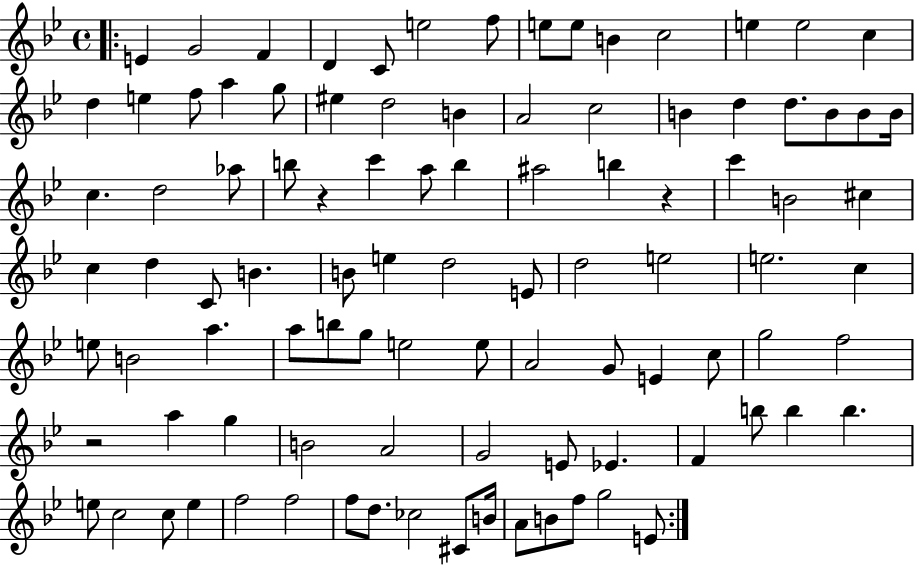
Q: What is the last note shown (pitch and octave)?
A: E4